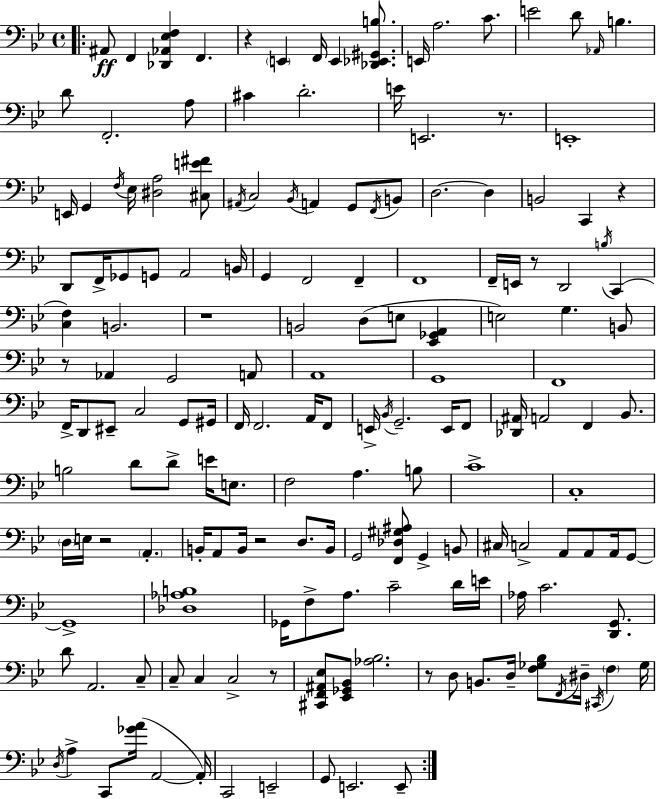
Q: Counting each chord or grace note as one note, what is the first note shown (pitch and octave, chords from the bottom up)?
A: A#2